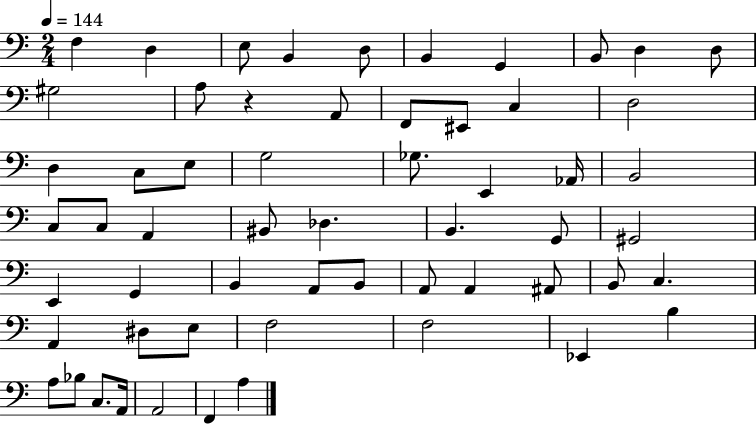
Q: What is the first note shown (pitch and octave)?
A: F3